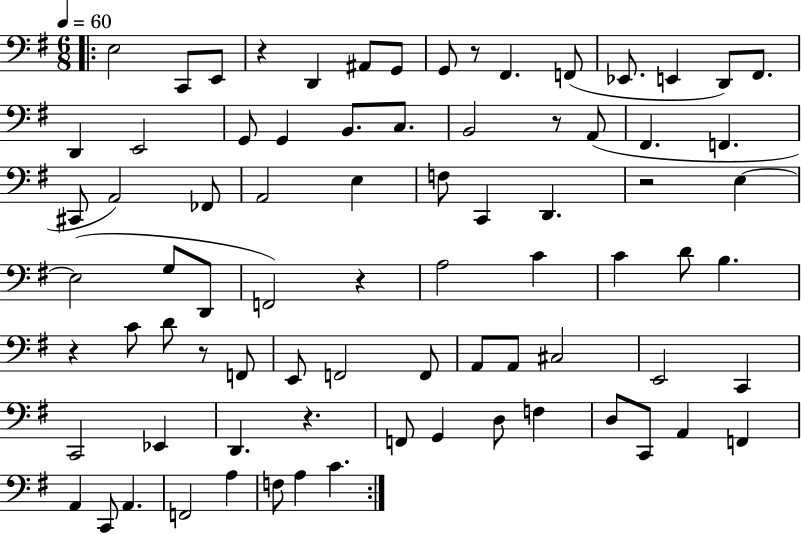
X:1
T:
M:6/8
L:1/8
Q:1/4=60
K:G clef=bass
|: E,4 C,, E,, | z2 D,,2 ^A,, G,, | G,, z F,,3 (=F,, | _E,,3/2 =E,,2 D,,) F,,3/2 |
D,,2 E,,4 | G,, G,,2 B,,3/2 C,3/2 | B,,4 z (A,, | F,,3 =F,,3 |
^C,, A,,4) _F,, | A,,4 E,2 | =F, C,,2 D,,3 | z4 E,2- |
(E,4 G, D,, | =F,,4) z2 | A,4 C2 | C2 D B,3 |
z2 C D z =F,, | E,, =F,,4 =F,, | A,, A,, ^C,4 | E,,4 C,,2 |
C,,4 _E,,2 | D,,3 z3 | =F,, G,,2 D, =F,2 | D, C,, A,,2 =F,,2 |
A,,2 C,, A,,3 | =F,,4 A,2 | =F, A,2 C3 :|